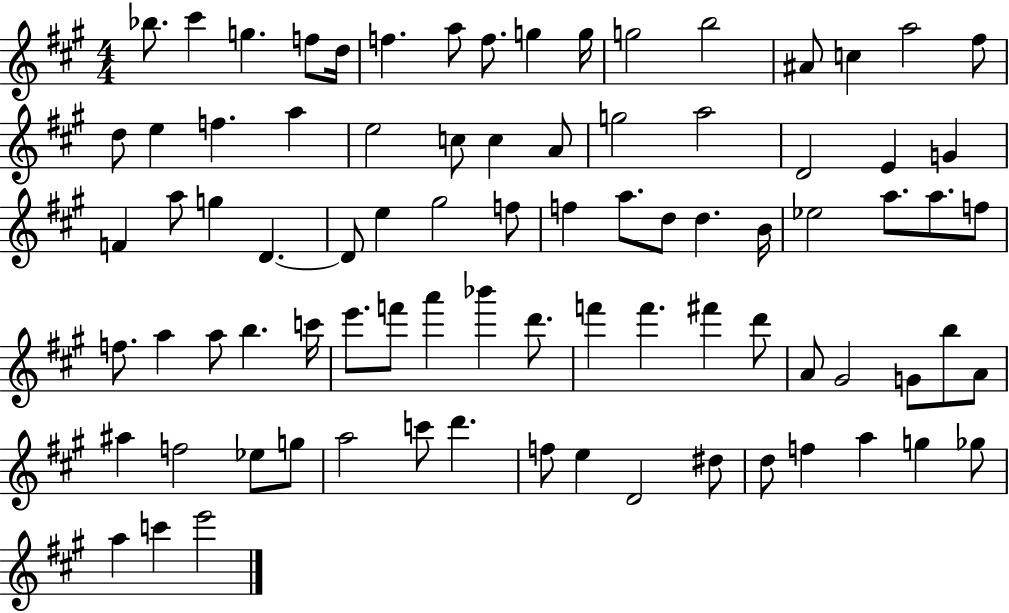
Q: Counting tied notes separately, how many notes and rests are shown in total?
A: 84